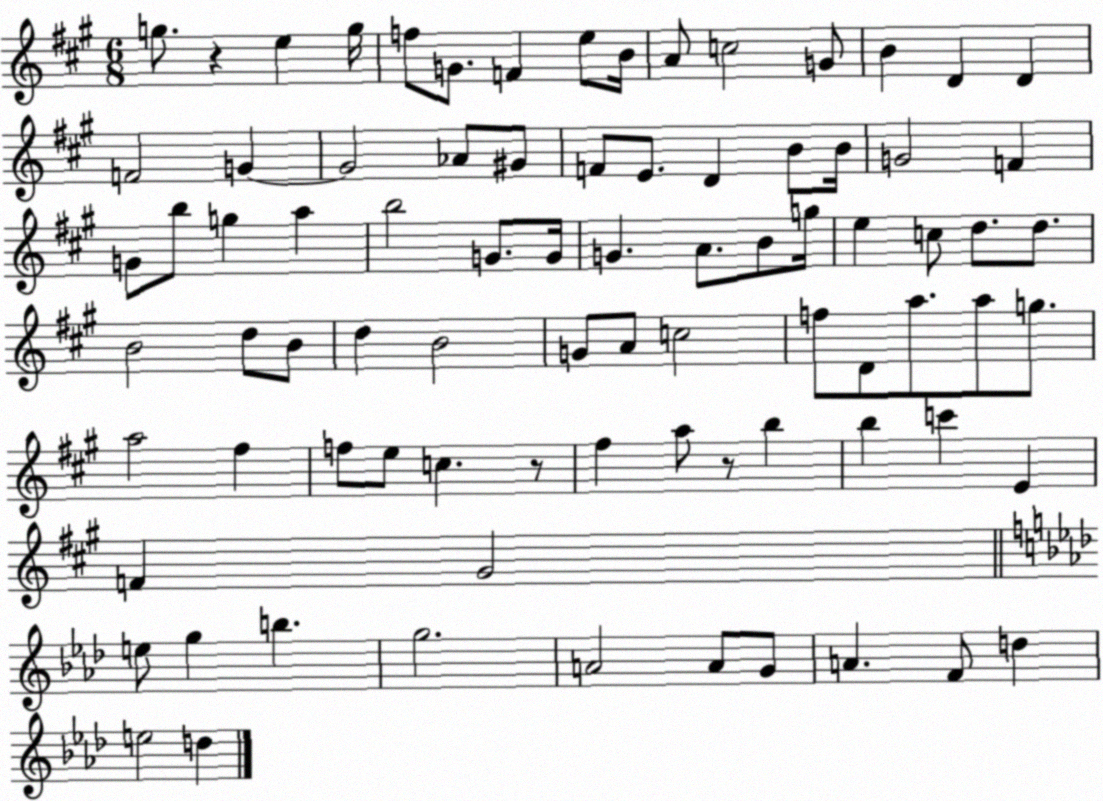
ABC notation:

X:1
T:
M:6/8
L:1/8
K:A
=g3/2 z2 e2 =g/2 | =f =G3/2 =F2 e B/2 | A =c4 =G | B2 D2 D2 |
=F4 =G2- | =G4 _A ^G | =F E3/2 D2 B B/2 | =G4 =F2 |
=G b =g2 a2 | b4 =G3/2 =G/2 | =G3 A3/2 B =g/2 | e2 =c d3/2 d3/2 |
B4 d B | d2 B4 | =G A =c4 | =f D a3/2 a =g3/2 |
a4 f2 | =f e =c3 z | f2 a z b2 | b2 =c'2 E2 |
=F2 G4 ||
K:Ab
=e g2 =b3 | g6 | =A4 =A G | =A3 F =d2 |
=e4 =d2 |]